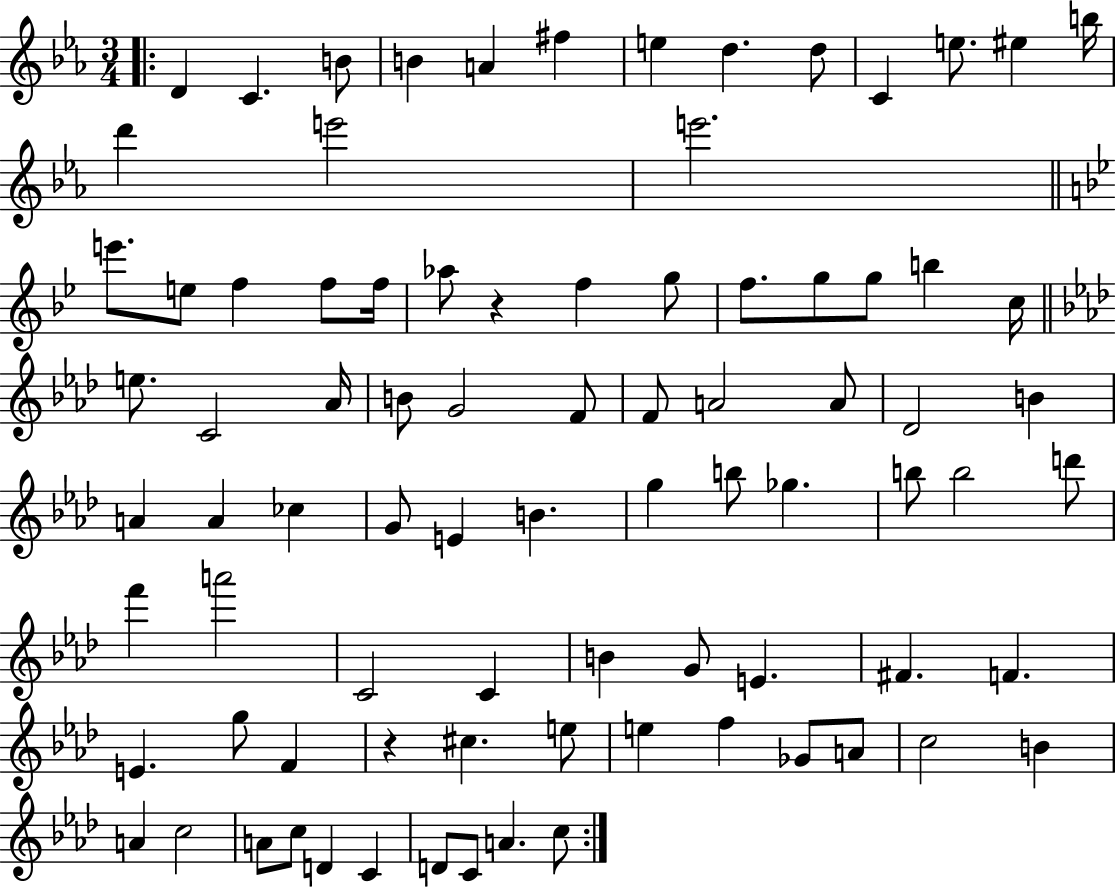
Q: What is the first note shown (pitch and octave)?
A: D4